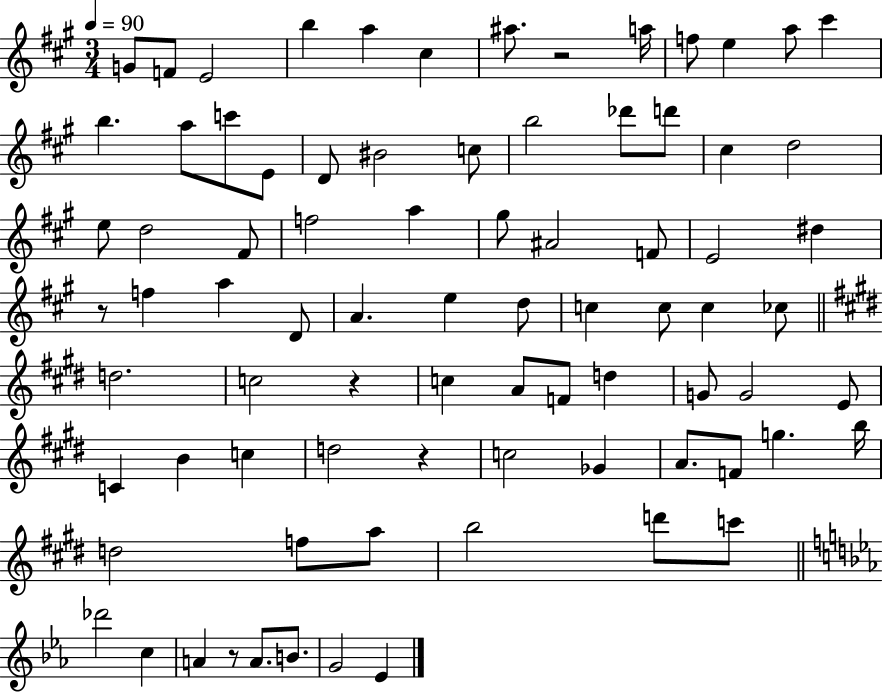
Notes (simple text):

G4/e F4/e E4/h B5/q A5/q C#5/q A#5/e. R/h A5/s F5/e E5/q A5/e C#6/q B5/q. A5/e C6/e E4/e D4/e B#4/h C5/e B5/h Db6/e D6/e C#5/q D5/h E5/e D5/h F#4/e F5/h A5/q G#5/e A#4/h F4/e E4/h D#5/q R/e F5/q A5/q D4/e A4/q. E5/q D5/e C5/q C5/e C5/q Cb5/e D5/h. C5/h R/q C5/q A4/e F4/e D5/q G4/e G4/h E4/e C4/q B4/q C5/q D5/h R/q C5/h Gb4/q A4/e. F4/e G5/q. B5/s D5/h F5/e A5/e B5/h D6/e C6/e Db6/h C5/q A4/q R/e A4/e. B4/e. G4/h Eb4/q